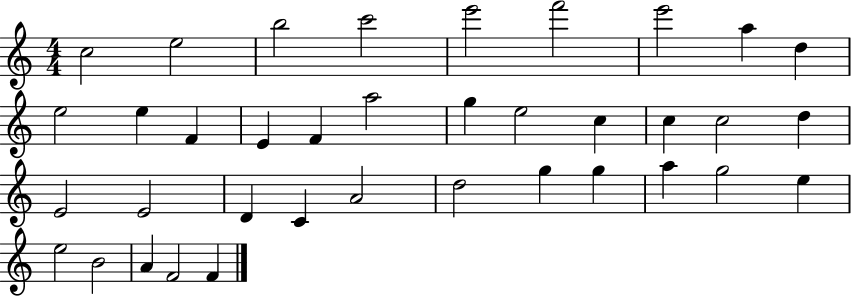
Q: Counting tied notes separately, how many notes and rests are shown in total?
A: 37